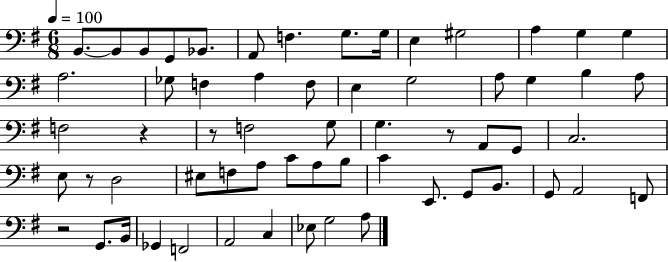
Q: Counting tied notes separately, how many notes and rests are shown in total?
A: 61